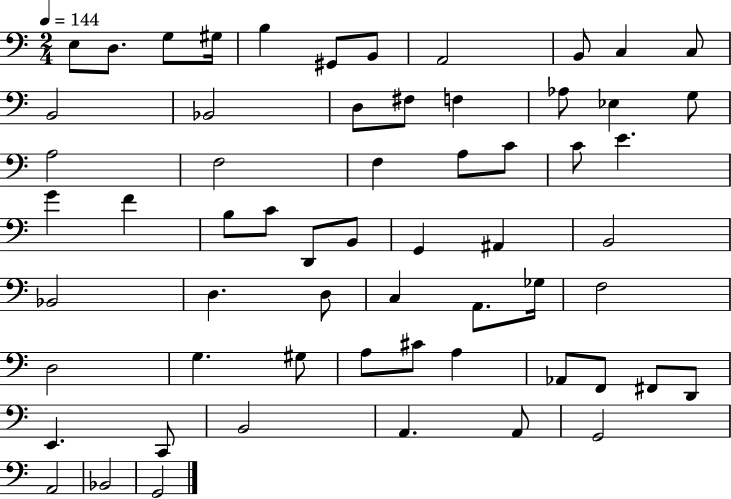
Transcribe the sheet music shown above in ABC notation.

X:1
T:
M:2/4
L:1/8
Q:1/4=144
K:C clef=bass
E, D,3/2 G, ^G,/2 | B,2 ^G,, B,, | A,,4 | B,, C,2 C, |
B,,4 | _B,,4 | D, ^F, =F,2 | _A, _E,2 G, |
A,4 | F,4 | F,2 A, C | C E3 |
G2 F2 | B, C D,, B,, | G,,2 ^A,,2 | B,,4 |
_B,,4 | D,3 D, | C,2 A,,3/2 _G,/2 | F,4 |
D,4 | G,3 ^G, | A, ^C A,2 | _A,, F,, ^F,, D,, |
E,,3 C,, | B,,4 | A,,3 A,, | G,,4 |
A,,4 | _B,,4 | G,,4 |]